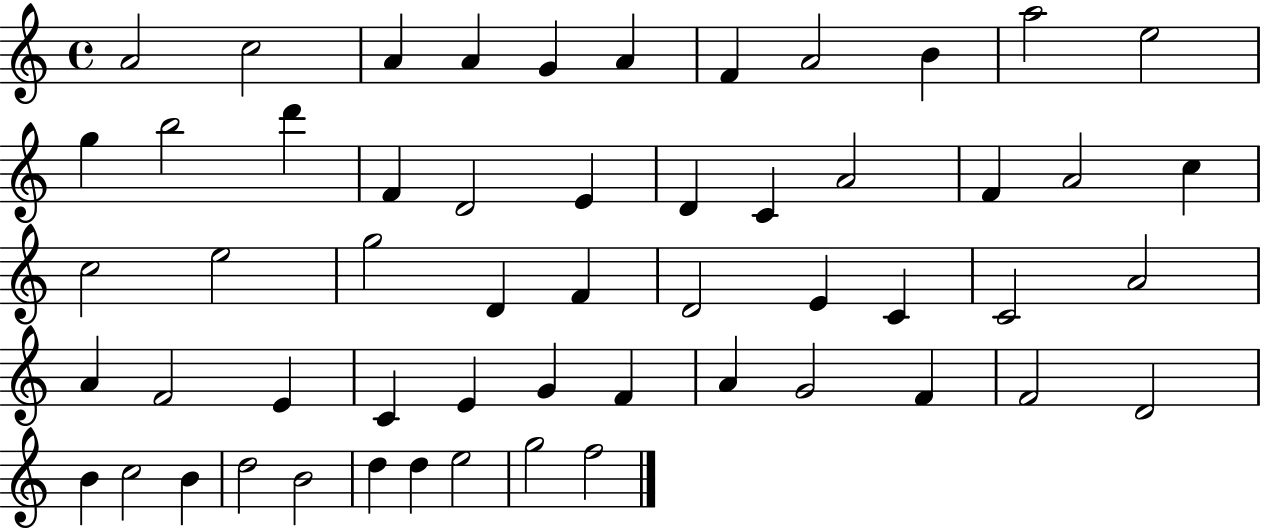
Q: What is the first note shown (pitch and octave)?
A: A4